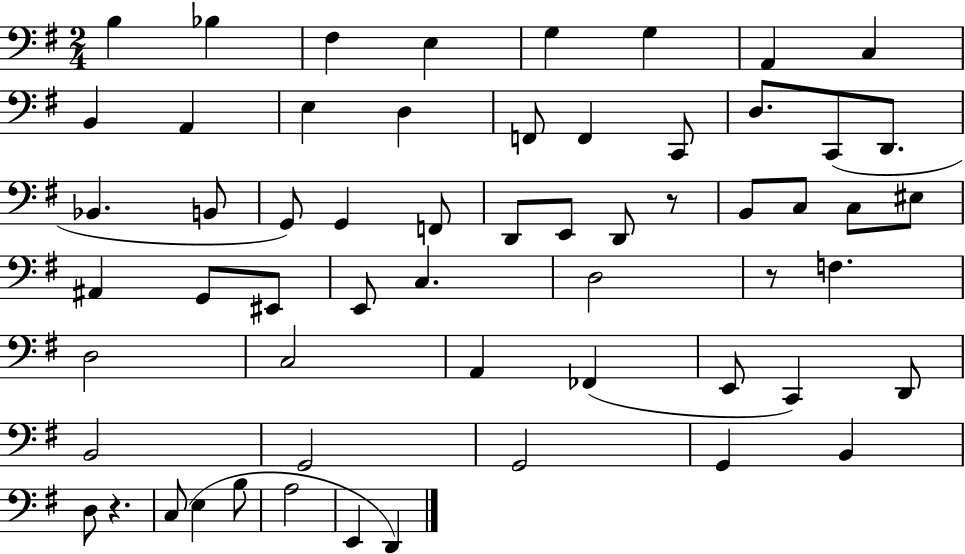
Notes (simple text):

B3/q Bb3/q F#3/q E3/q G3/q G3/q A2/q C3/q B2/q A2/q E3/q D3/q F2/e F2/q C2/e D3/e. C2/e D2/e. Bb2/q. B2/e G2/e G2/q F2/e D2/e E2/e D2/e R/e B2/e C3/e C3/e E#3/e A#2/q G2/e E#2/e E2/e C3/q. D3/h R/e F3/q. D3/h C3/h A2/q Fb2/q E2/e C2/q D2/e B2/h G2/h G2/h G2/q B2/q D3/e R/q. C3/e E3/q B3/e A3/h E2/q D2/q